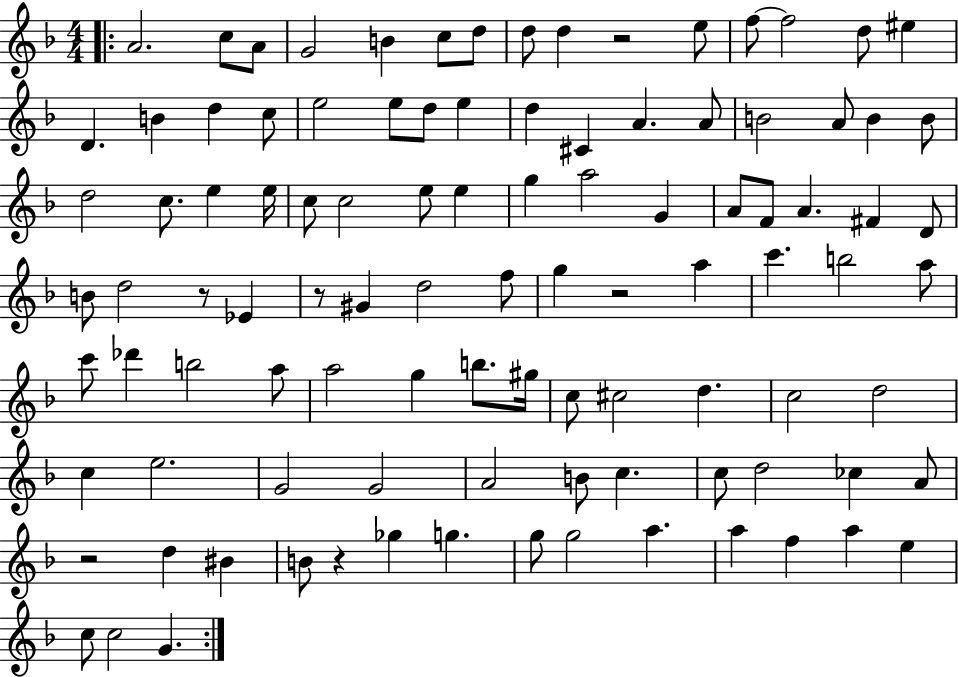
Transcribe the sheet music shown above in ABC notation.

X:1
T:
M:4/4
L:1/8
K:F
|: A6 c A | G4 =B2 c d | d d2 z4 e | f- f4 d ^e2 |
D3 =B2 d2 c | e4 e d e2 | d2 ^C2 A3 A | =B4 A =B2 =B |
d4 c3/2 e2 e/2 | c c4 e e2 | g2 a4 G2 | A F A3 ^F2 D |
=B d4 z _E2 | z ^G2 d4 f | g2 z4 a2 | c'3 =b4 a |
c' _d'2 =b4 a | a4 g2 =b3/2 ^g/2 | c ^c4 d3 | c4 d4 |
c2 e6 | G4 G4 | A4 =B c3 | c d4 _c2 A |
z4 d2 ^B2 | =B z2 _g2 =g3 | g g4 a3 | a2 f2 a2 e2 |
c c4 G3 :|